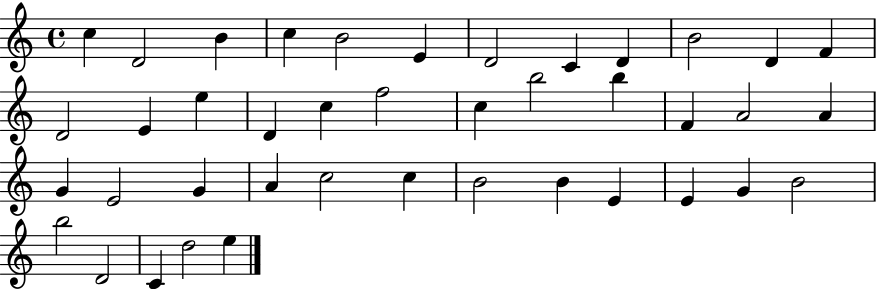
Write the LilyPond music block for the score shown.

{
  \clef treble
  \time 4/4
  \defaultTimeSignature
  \key c \major
  c''4 d'2 b'4 | c''4 b'2 e'4 | d'2 c'4 d'4 | b'2 d'4 f'4 | \break d'2 e'4 e''4 | d'4 c''4 f''2 | c''4 b''2 b''4 | f'4 a'2 a'4 | \break g'4 e'2 g'4 | a'4 c''2 c''4 | b'2 b'4 e'4 | e'4 g'4 b'2 | \break b''2 d'2 | c'4 d''2 e''4 | \bar "|."
}